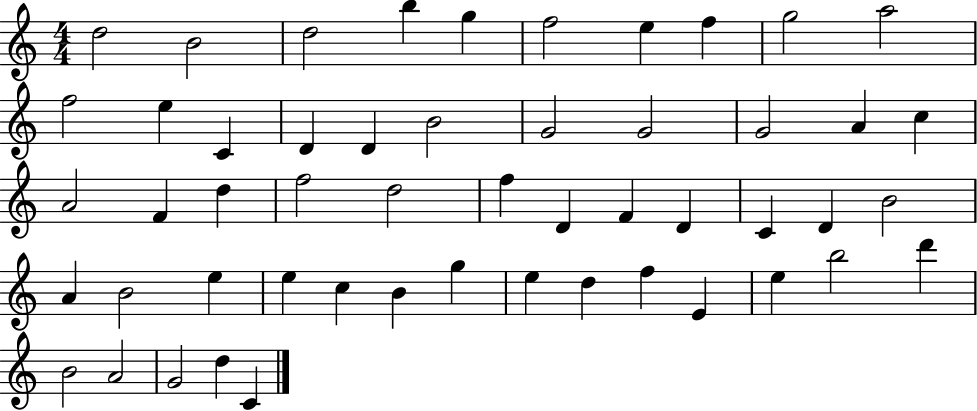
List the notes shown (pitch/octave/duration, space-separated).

D5/h B4/h D5/h B5/q G5/q F5/h E5/q F5/q G5/h A5/h F5/h E5/q C4/q D4/q D4/q B4/h G4/h G4/h G4/h A4/q C5/q A4/h F4/q D5/q F5/h D5/h F5/q D4/q F4/q D4/q C4/q D4/q B4/h A4/q B4/h E5/q E5/q C5/q B4/q G5/q E5/q D5/q F5/q E4/q E5/q B5/h D6/q B4/h A4/h G4/h D5/q C4/q